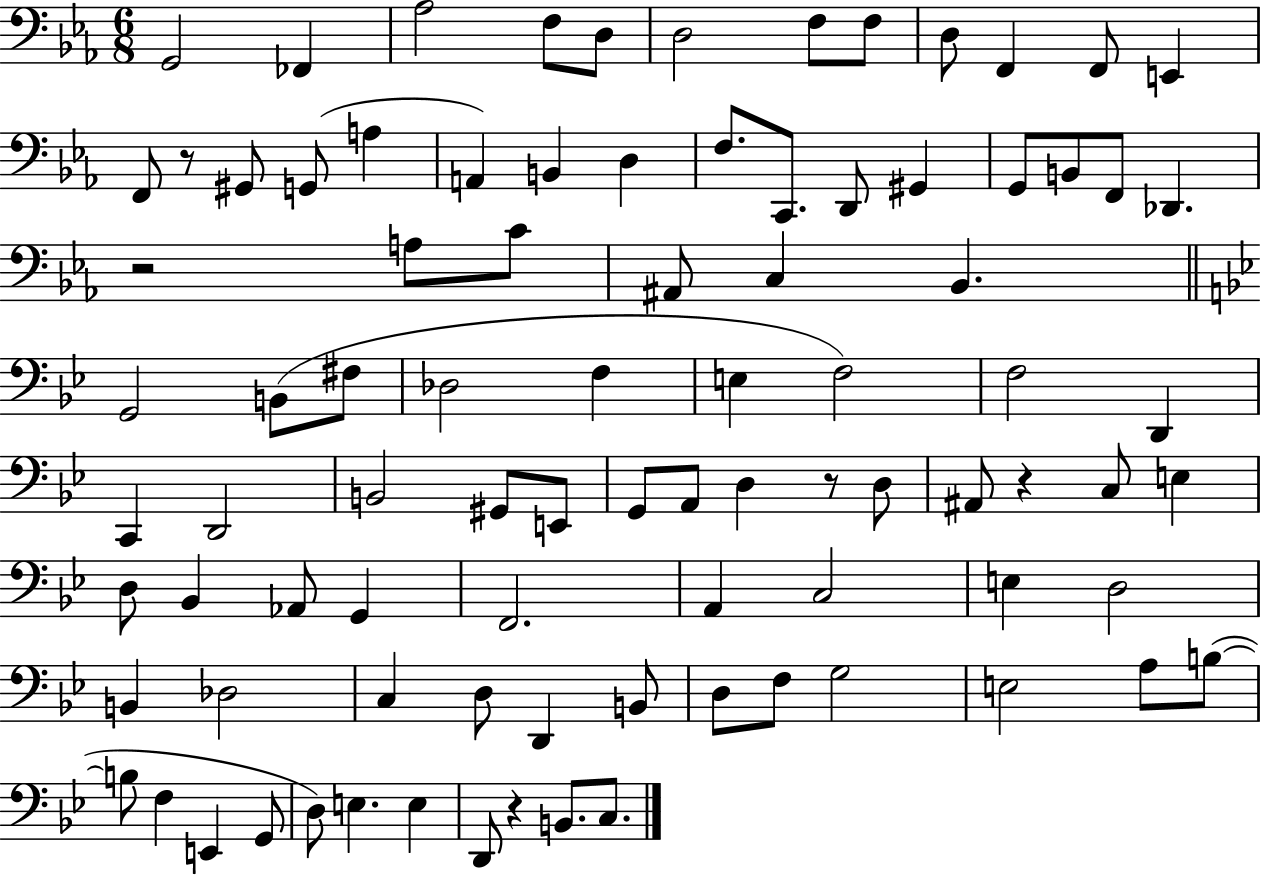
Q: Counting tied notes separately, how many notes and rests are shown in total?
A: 89